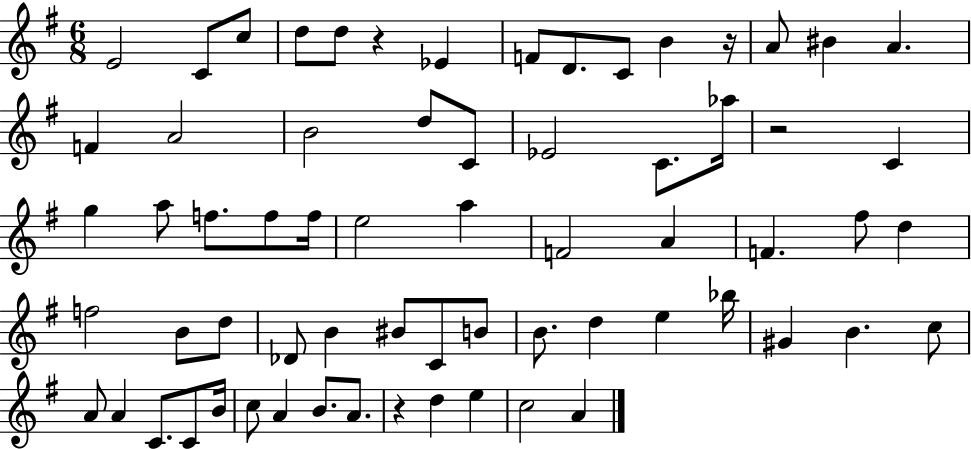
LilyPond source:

{
  \clef treble
  \numericTimeSignature
  \time 6/8
  \key g \major
  e'2 c'8 c''8 | d''8 d''8 r4 ees'4 | f'8 d'8. c'8 b'4 r16 | a'8 bis'4 a'4. | \break f'4 a'2 | b'2 d''8 c'8 | ees'2 c'8. aes''16 | r2 c'4 | \break g''4 a''8 f''8. f''8 f''16 | e''2 a''4 | f'2 a'4 | f'4. fis''8 d''4 | \break f''2 b'8 d''8 | des'8 b'4 bis'8 c'8 b'8 | b'8. d''4 e''4 bes''16 | gis'4 b'4. c''8 | \break a'8 a'4 c'8. c'8 b'16 | c''8 a'4 b'8. a'8. | r4 d''4 e''4 | c''2 a'4 | \break \bar "|."
}